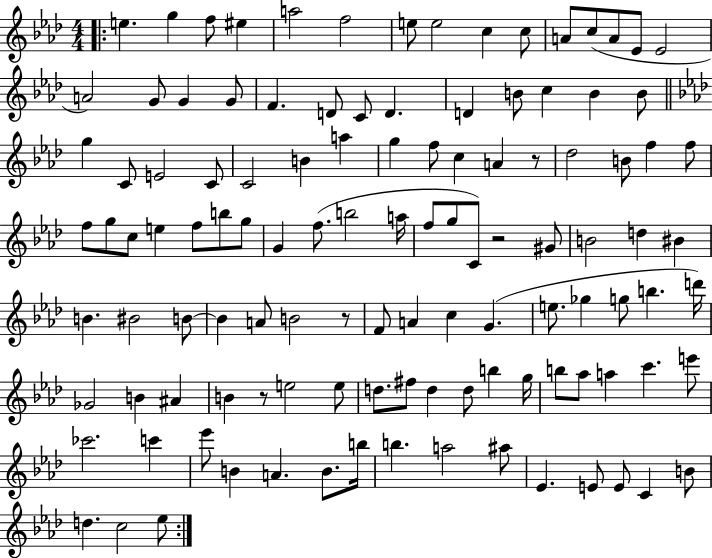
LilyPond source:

{
  \clef treble
  \numericTimeSignature
  \time 4/4
  \key aes \major
  \repeat volta 2 { \bar ".|:" e''4. g''4 f''8 eis''4 | a''2 f''2 | e''8 e''2 c''4 c''8 | a'8 c''8( a'8 ees'8 ees'2 | \break a'2) g'8 g'4 g'8 | f'4. d'8 c'8 d'4. | d'4 b'8 c''4 b'4 b'8 | \bar "||" \break \key f \minor g''4 c'8 e'2 c'8 | c'2 b'4 a''4 | g''4 f''8 c''4 a'4 r8 | des''2 b'8 f''4 f''8 | \break f''8 g''8 c''8 e''4 f''8 b''8 g''8 | g'4 f''8.( b''2 a''16 | f''8 g''8 c'8) r2 gis'8 | b'2 d''4 bis'4 | \break b'4. bis'2 b'8~ | b'4 a'8 b'2 r8 | f'8 a'4 c''4 g'4.( | e''8. ges''4 g''8 b''4. d'''16) | \break ges'2 b'4 ais'4 | b'4 r8 e''2 e''8 | d''8. fis''8 d''4 d''8 b''4 g''16 | b''8 aes''8 a''4 c'''4. e'''8 | \break ces'''2. c'''4 | ees'''8 b'4 a'4. b'8. b''16 | b''4. a''2 ais''8 | ees'4. e'8 e'8 c'4 b'8 | \break d''4. c''2 ees''8 | }
}